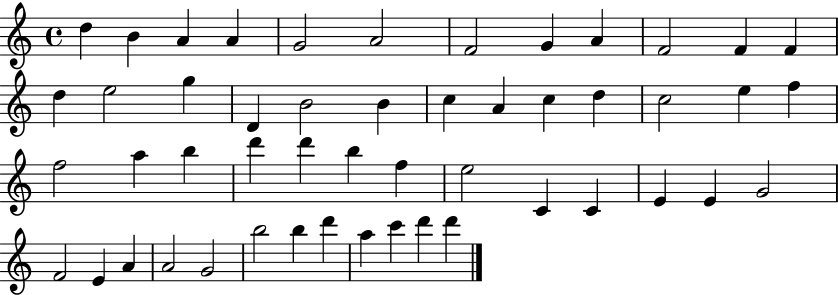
{
  \clef treble
  \time 4/4
  \defaultTimeSignature
  \key c \major
  d''4 b'4 a'4 a'4 | g'2 a'2 | f'2 g'4 a'4 | f'2 f'4 f'4 | \break d''4 e''2 g''4 | d'4 b'2 b'4 | c''4 a'4 c''4 d''4 | c''2 e''4 f''4 | \break f''2 a''4 b''4 | d'''4 d'''4 b''4 f''4 | e''2 c'4 c'4 | e'4 e'4 g'2 | \break f'2 e'4 a'4 | a'2 g'2 | b''2 b''4 d'''4 | a''4 c'''4 d'''4 d'''4 | \break \bar "|."
}